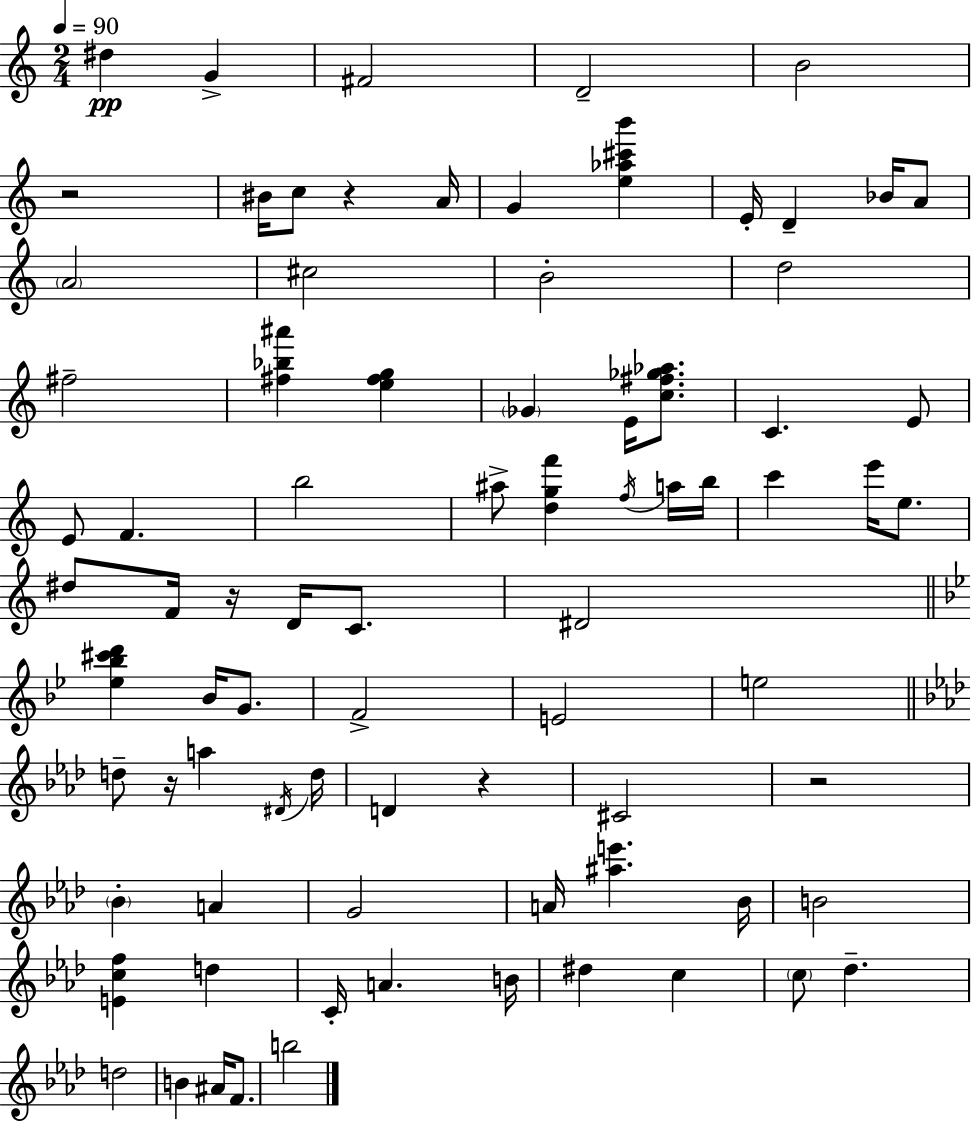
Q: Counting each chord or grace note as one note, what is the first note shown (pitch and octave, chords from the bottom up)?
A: D#5